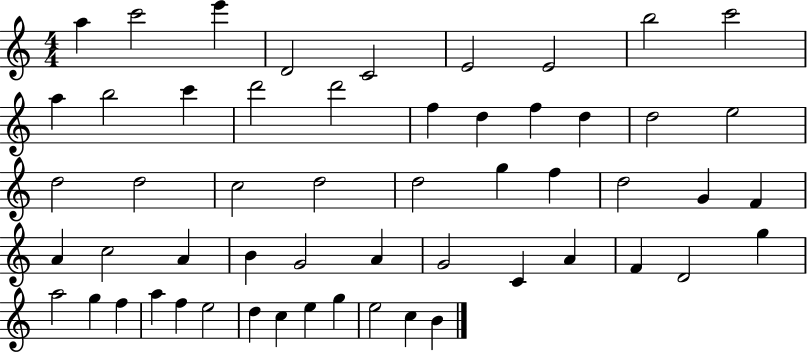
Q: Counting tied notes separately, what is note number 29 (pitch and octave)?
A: G4